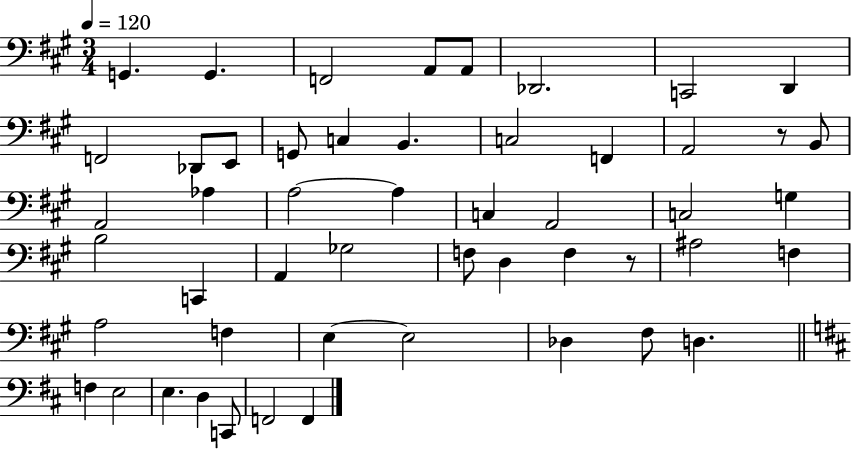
{
  \clef bass
  \numericTimeSignature
  \time 3/4
  \key a \major
  \tempo 4 = 120
  g,4. g,4. | f,2 a,8 a,8 | des,2. | c,2 d,4 | \break f,2 des,8 e,8 | g,8 c4 b,4. | c2 f,4 | a,2 r8 b,8 | \break a,2 aes4 | a2~ a4 | c4 a,2 | c2 g4 | \break b2 c,4 | a,4 ges2 | f8 d4 f4 r8 | ais2 f4 | \break a2 f4 | e4~ e2 | des4 fis8 d4. | \bar "||" \break \key d \major f4 e2 | e4. d4 c,8 | f,2 f,4 | \bar "|."
}